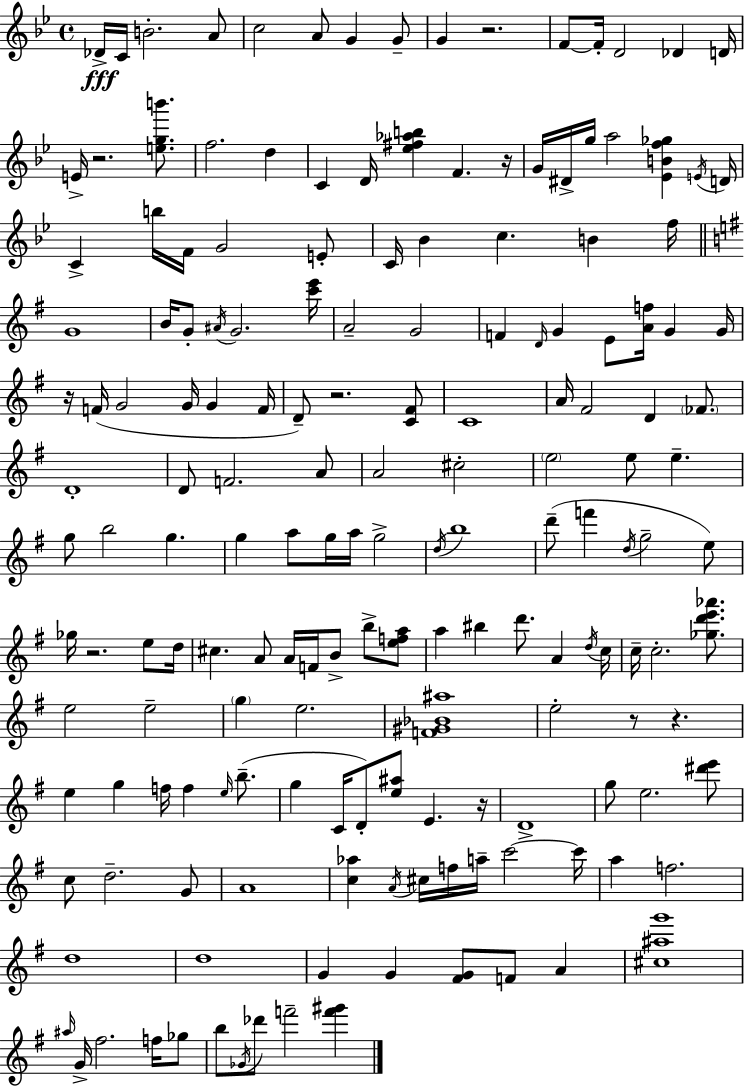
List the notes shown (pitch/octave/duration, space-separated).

Db4/s C4/s B4/h. A4/e C5/h A4/e G4/q G4/e G4/q R/h. F4/e F4/s D4/h Db4/q D4/s E4/s R/h. [E5,G5,B6]/e. F5/h. D5/q C4/q D4/s [Eb5,F#5,Ab5,B5]/q F4/q. R/s G4/s D#4/s G5/s A5/h [Eb4,B4,F5,Gb5]/q {E4/s} D4/s C4/q B5/s F4/s G4/h E4/e C4/s Bb4/q C5/q. B4/q F5/s G4/w B4/s G4/e {A#4/s} G4/h. [C6,E6]/s A4/h G4/h F4/q {D4/s} G4/q E4/e [A4,F5]/s G4/q G4/s R/s F4/s G4/h G4/s G4/q F4/s D4/e R/h. [C4,F#4]/e C4/w A4/s F#4/h D4/q Fb4/e. D4/w D4/e F4/h. A4/e A4/h C#5/h E5/h E5/e E5/q. G5/e B5/h G5/q. G5/q A5/e G5/s A5/s G5/h {D5/s} B5/w D6/e F6/q {D5/s} G5/h E5/e Gb5/s R/h. E5/e D5/s C#5/q. A4/e A4/s F4/s B4/e B5/e [E5,F5,A5]/e A5/q B#5/q D6/e. A4/q {D5/s} C5/s C5/s C5/h. [Gb5,D6,E6,Ab6]/e. E5/h E5/h G5/q E5/h. [F4,G#4,Bb4,A#5]/w E5/h R/e R/q. E5/q G5/q F5/s F5/q {E5/s} B5/e. G5/q C4/s D4/e [E5,A#5]/e E4/q. R/s D4/w G5/e E5/h. [D#6,E6]/e C5/e D5/h. G4/e A4/w [C5,Ab5]/q {A4/s} C#5/s F5/s A5/s C6/h C6/s A5/q F5/h. D5/w D5/w G4/q G4/q [F#4,G4]/e F4/e A4/q [C#5,A#5,G6]/w {A#5/s} G4/s F#5/h. F5/s Gb5/e B5/e {Gb4/s} Db6/e F6/h [F6,G#6]/q